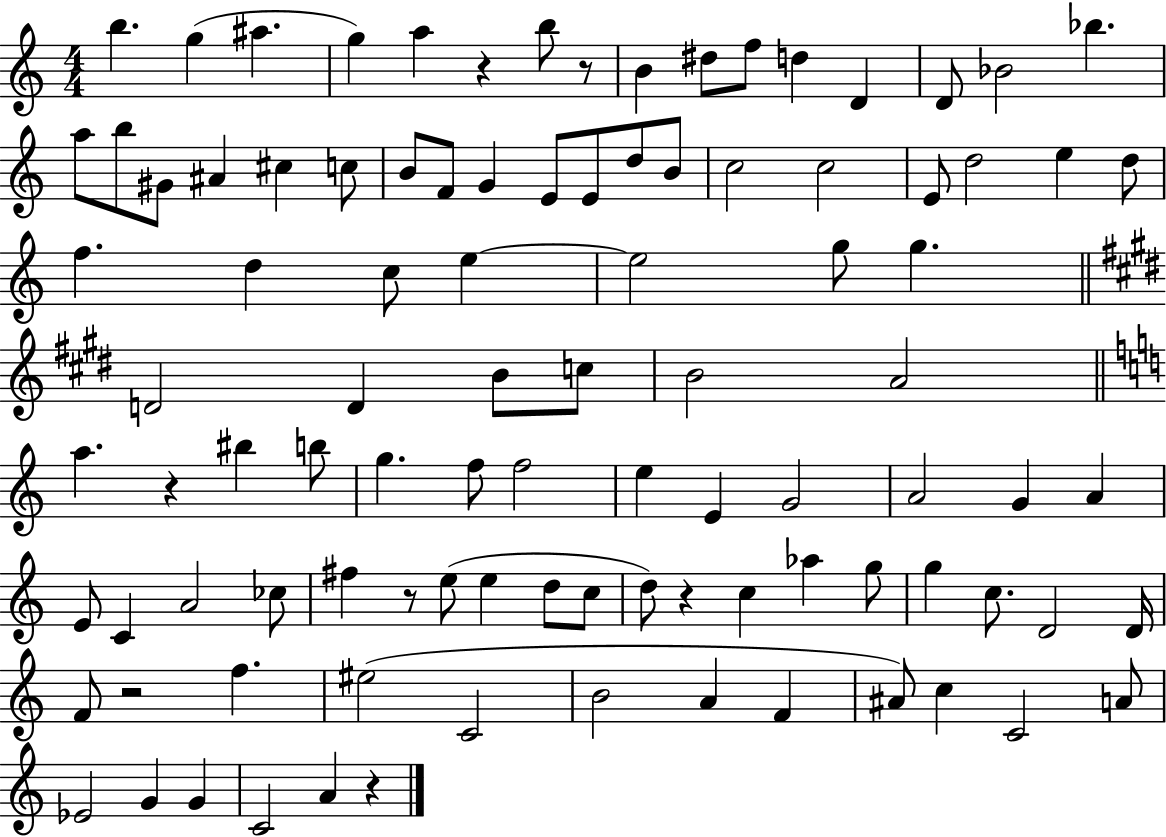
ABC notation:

X:1
T:
M:4/4
L:1/8
K:C
b3 (g2 ^a3 | g2) a2 z2 b z | B2 ^d f =d2 =D2 | D _B4 _b3 |
a b ^G ^A2 ^c2 =c | B F G2 E E d B | c4 c4 | E d4 e2 d |
f3 d2 c e2- | e4 g g3 ||
K:E
=D4 =D2 B =c | B4 A4 ||
K:C
a3 z2 ^b2 =b | g3 f f4 | e2 E2 G4 | A4 G2 A2 |
E C2 A4 _c | ^f2 z (e e2 d c | d) z2 c2 _a2 g | g2 c3/2 D4 D/2 |
F z4 f3 | (^e4 C4 | B4 A2 F2 | ^A) c2 C4 =A |
_E4 G2 G2 | C4 A2 z2 |]